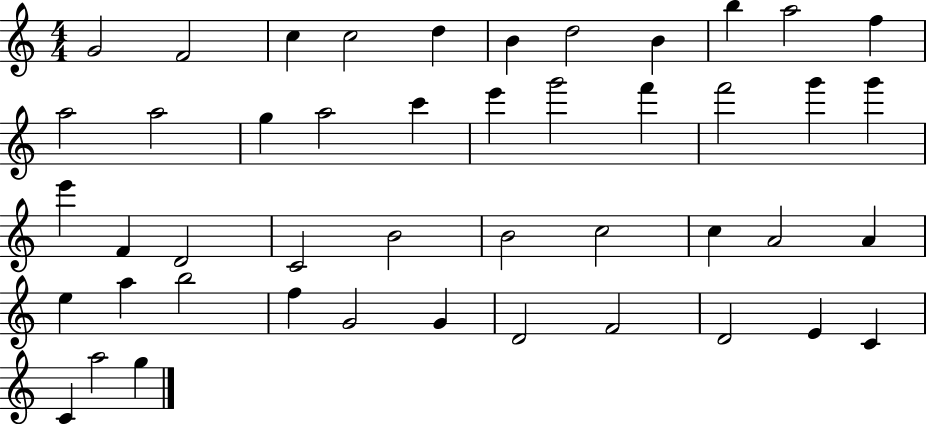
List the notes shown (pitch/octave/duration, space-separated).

G4/h F4/h C5/q C5/h D5/q B4/q D5/h B4/q B5/q A5/h F5/q A5/h A5/h G5/q A5/h C6/q E6/q G6/h F6/q F6/h G6/q G6/q E6/q F4/q D4/h C4/h B4/h B4/h C5/h C5/q A4/h A4/q E5/q A5/q B5/h F5/q G4/h G4/q D4/h F4/h D4/h E4/q C4/q C4/q A5/h G5/q